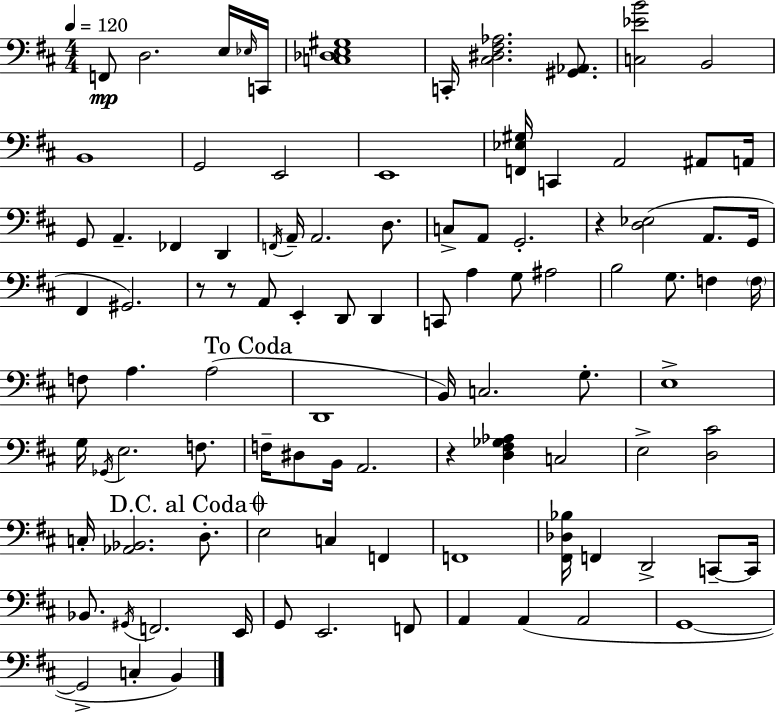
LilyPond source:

{
  \clef bass
  \numericTimeSignature
  \time 4/4
  \key d \major
  \tempo 4 = 120
  f,8\mp d2. e16 \grace { ees16 } c,16 | <c des e gis>1 | c,16-. <cis dis fis aes>2. <gis, aes,>8. | <c ees' b'>2 b,2 | \break b,1 | g,2 e,2 | e,1 | <f, ees gis>16 c,4 a,2 ais,8 a,16 | \break g,8 a,4.-- fes,4 d,4 | \acciaccatura { f,16 } a,16-- a,2. d8. | c8-> a,8 g,2.-. | r4 <d ees>2( a,8. g,16 | \break fis,4 gis,2.) | r8 r8 a,8 e,4-. d,8 d,4 | c,8 a4 g8 ais2 | b2 g8. f4 \parenthesize f16 | \break f8 a4. a2( | \once \override Score.RehearsalMark.break-visibility = #begin-of-line-invisible \once \override Score.RehearsalMark.self-alignment-X = #RIGHT \mark "To Coda" d,1 | b,16) c2. g8.-. | e1-> | \break g16 \acciaccatura { ges,16 } e2. f8. | f16-- dis8 b,16 a,2. | r4 <d fis ges aes>4 c2 | e2-> <d cis'>2 | \break c16-. <aes, bes,>2. d8.-. | \once \override Score.RehearsalMark.break-visibility = #begin-of-line-invisible \once \override Score.RehearsalMark.self-alignment-X = #RIGHT \mark "D.C. al Coda" <>^\markup { \musicglyph "scripts.coda" } e2 c4 f,4 | f,1 | <fis, des bes>16 f,4 d,2-> c,8--~ c,16 | \break bes,8. \acciaccatura { gis,16 } f,2. e,16 | g,8 e,2. f,8 | a,4 a,4( a,2 | g,1~ | \break g,2-> c4-. b,4) | \bar "|."
}